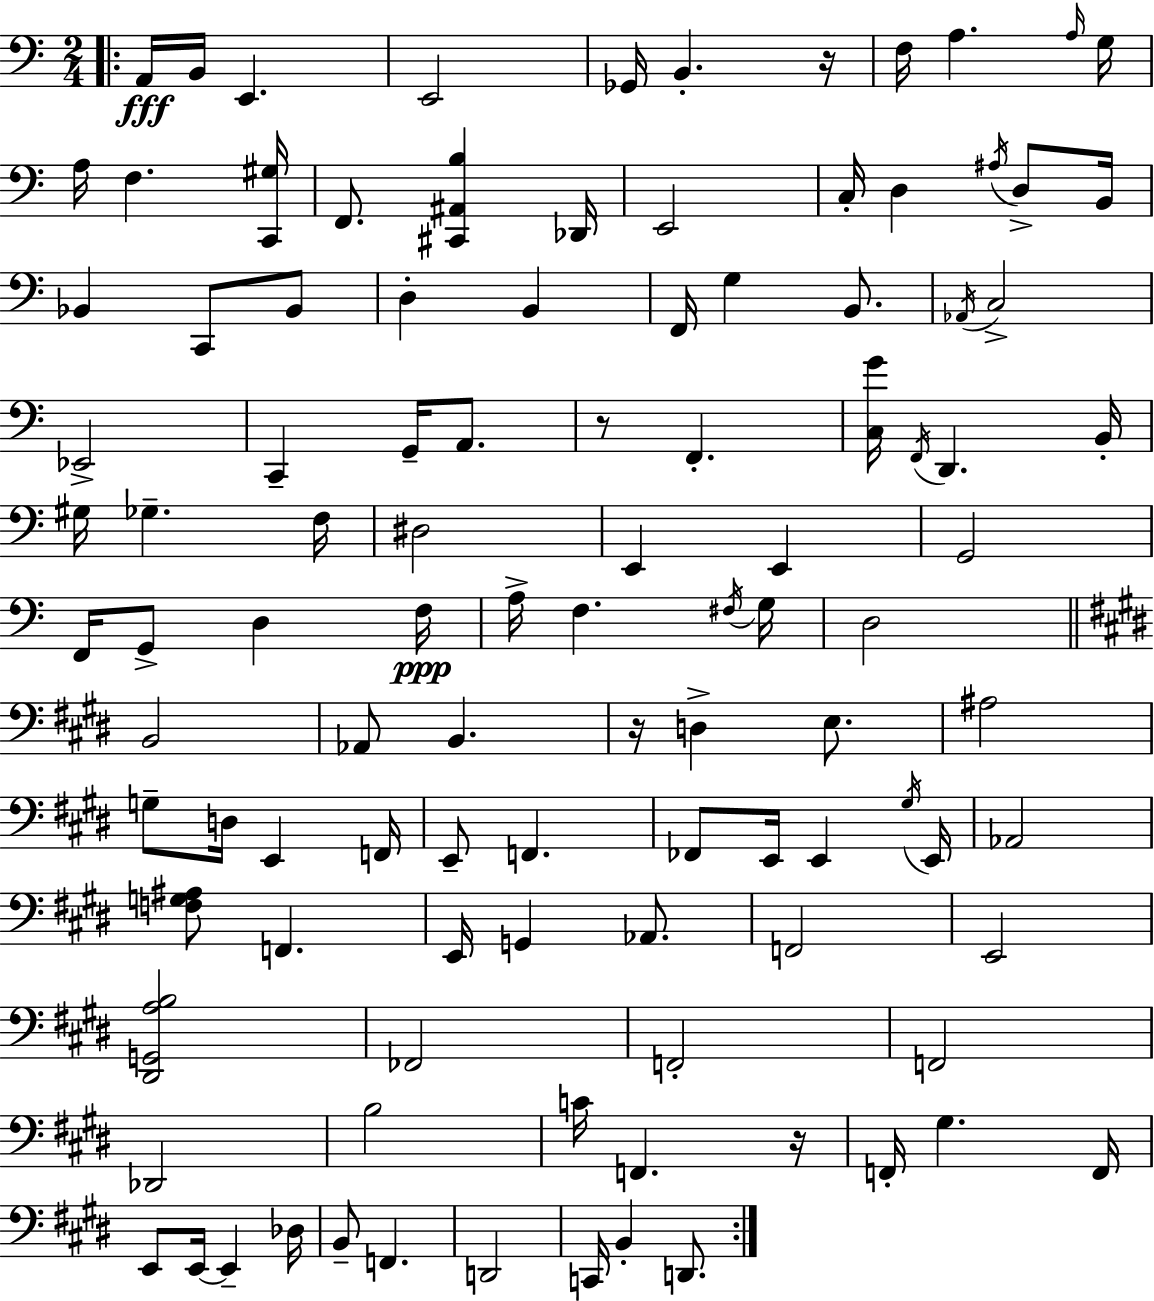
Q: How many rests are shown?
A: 4